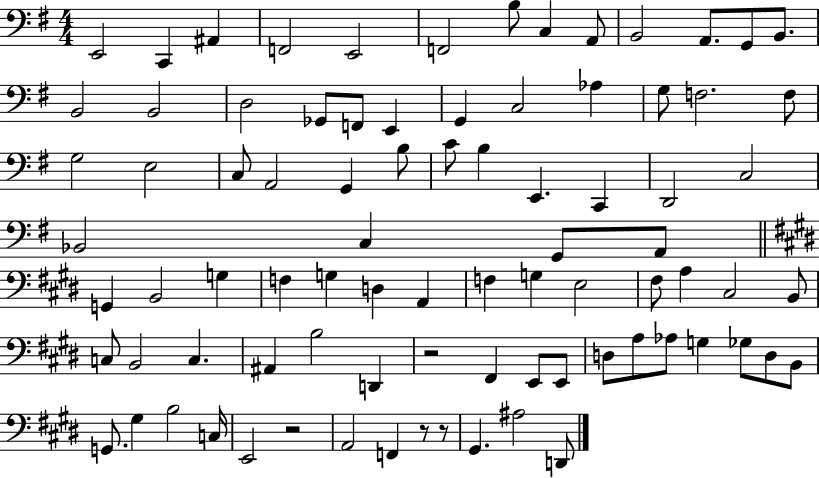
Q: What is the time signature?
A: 4/4